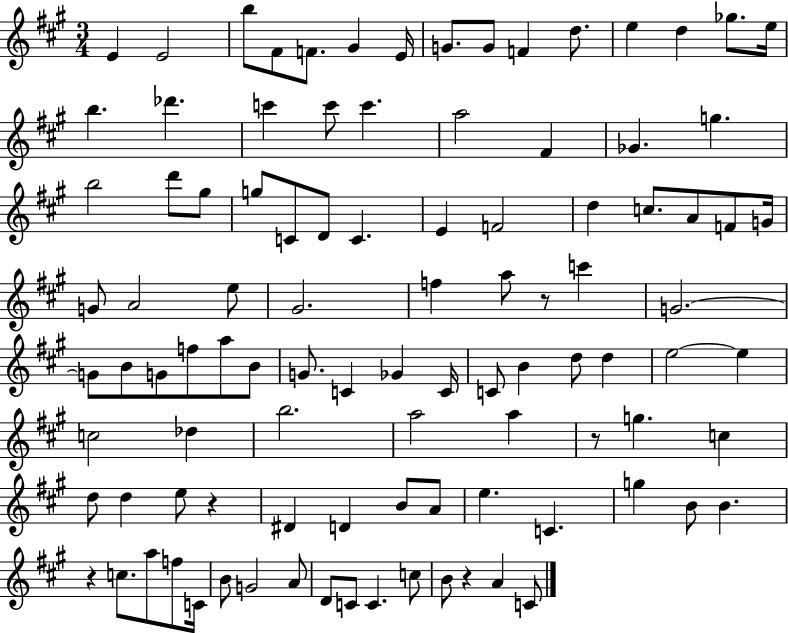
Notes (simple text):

E4/q E4/h B5/e F#4/e F4/e. G#4/q E4/s G4/e. G4/e F4/q D5/e. E5/q D5/q Gb5/e. E5/s B5/q. Db6/q. C6/q C6/e C6/q. A5/h F#4/q Gb4/q. G5/q. B5/h D6/e G#5/e G5/e C4/e D4/e C4/q. E4/q F4/h D5/q C5/e. A4/e F4/e G4/s G4/e A4/h E5/e G#4/h. F5/q A5/e R/e C6/q G4/h. G4/e B4/e G4/e F5/e A5/e B4/e G4/e. C4/q Gb4/q C4/s C4/e B4/q D5/e D5/q E5/h E5/q C5/h Db5/q B5/h. A5/h A5/q R/e G5/q. C5/q D5/e D5/q E5/e R/q D#4/q D4/q B4/e A4/e E5/q. C4/q. G5/q B4/e B4/q. R/q C5/e. A5/e F5/e C4/s B4/e G4/h A4/e D4/e C4/e C4/q. C5/e B4/e R/q A4/q C4/e